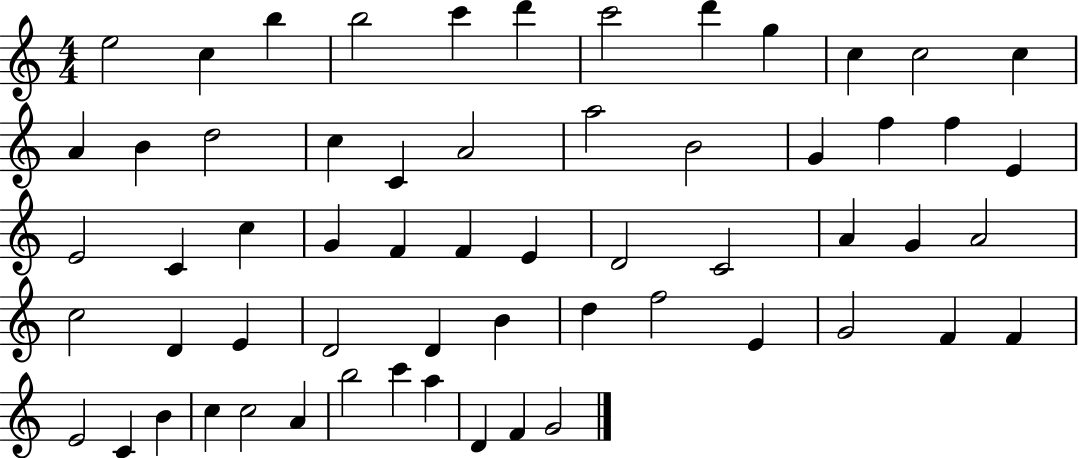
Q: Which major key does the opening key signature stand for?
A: C major